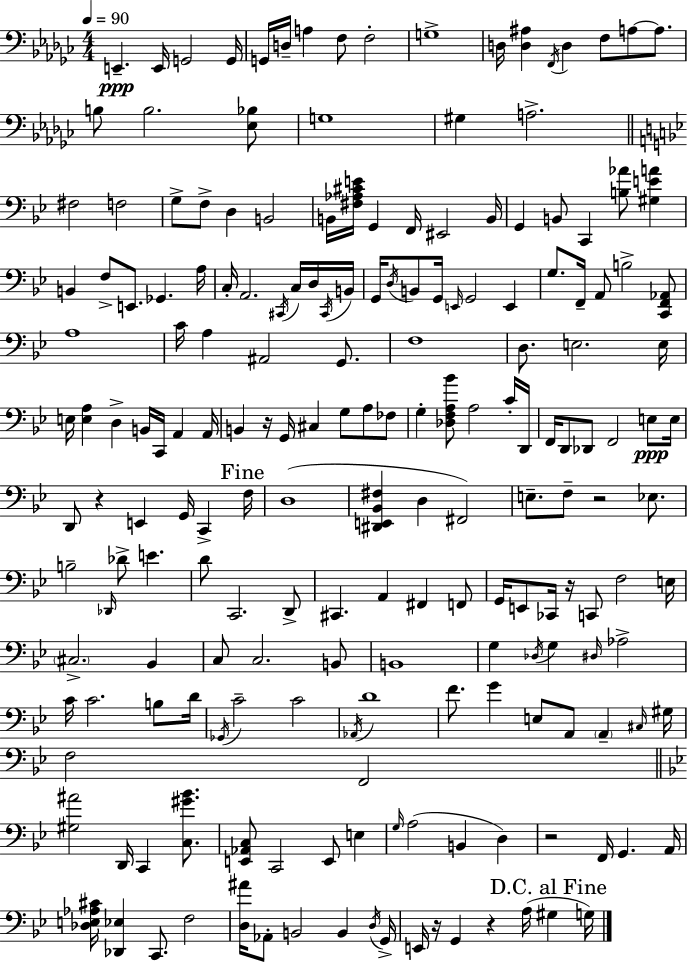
{
  \clef bass
  \numericTimeSignature
  \time 4/4
  \key ees \minor
  \tempo 4 = 90
  e,4.--\ppp e,16 g,2 g,16 | g,16 d16-- a4 f8 f2-. | g1-> | d16 <d ais>4 \acciaccatura { f,16 } d4 f8 a8~ a8. | \break b8 b2. <ees bes>8 | g1 | gis4 a2.-> | \bar "||" \break \key bes \major fis2 f2 | g8-> f8-> d4 b,2 | b,16 <fis aes cis' e'>16 g,4 f,16 eis,2 b,16 | g,4 b,8 c,4 <b aes'>8 <gis e' a'>4 | \break b,4 f8-> e,8. ges,4. a16 | c16-. a,2. \acciaccatura { cis,16 } c16 d16 \acciaccatura { cis,16 } b,16 | g,16 \acciaccatura { d16 } b,8 g,16 \grace { e,16 } g,2 e,4 | g8. f,16-- a,8 b2-> <c, f, aes,>8 | \break a1 | c'16 a4 ais,2 g,8. | f1 | d8. e2. e16 | \break e16 <e a>4 d4-> b,16 c,16 a,4 a,16 | b,4 r16 g,16 cis4 g8 a8 fes8 | g4-. <des f a bes'>8 a2 c'16-. d,16 | f,16 d,8 des,8 f,2 e8\ppp e16 | \break d,8 r4 e,4 g,16 c,4-> f16 | \once \override Score.RehearsalMark.break-visibility = #begin-of-line-invisible \once \override Score.RehearsalMark.self-alignment-X = #RIGHT \mark "Fine" d1( | <dis, e, bes, fis>4 d4 fis,2) | e8.-- f8-- r2 ees8. | \break b2-- \grace { des,16 } des'8-> e'4. | d'8 c,2. d,8-> | cis,4. a,4 fis,4 f,8 | g,16 e,8 ces,16 r16 c,8 f2 e16 | \break \parenthesize cis2.-> bes,4 | c8 c2. b,8 | b,1 | g4 \acciaccatura { des16 } g4 \grace { dis16 } aes2-> | \break c'16 c'2. b8 d'16 | \acciaccatura { ges,16 } c'2-- c'2 | \acciaccatura { aes,16 } d'1 | f'8. g'4 e8 a,8 \parenthesize a,4-- \grace { cis16 } gis16 | \break f2 f,2 | \bar "||" \break \key g \minor <gis ais'>2 d,16 c,4 <c gis' bes'>8. | <e, aes, c>8 c,2 e,8 e4 | \grace { g16 }( a2 b,4 d4) | r2 f,16 g,4. a,16 | \break <des e aes cis'>16 <des, ees>4 c,8. f2 | <d ais'>16 aes,8-. b,2 b,4 \acciaccatura { d16 } g,16-> | e,16 r16 g,4 r4 a16( gis4 g16) | \once \override Score.RehearsalMark.break-visibility = #begin-of-line-invisible \once \override Score.RehearsalMark.self-alignment-X = #RIGHT \mark "D.C. al Fine" \bar "|."
}